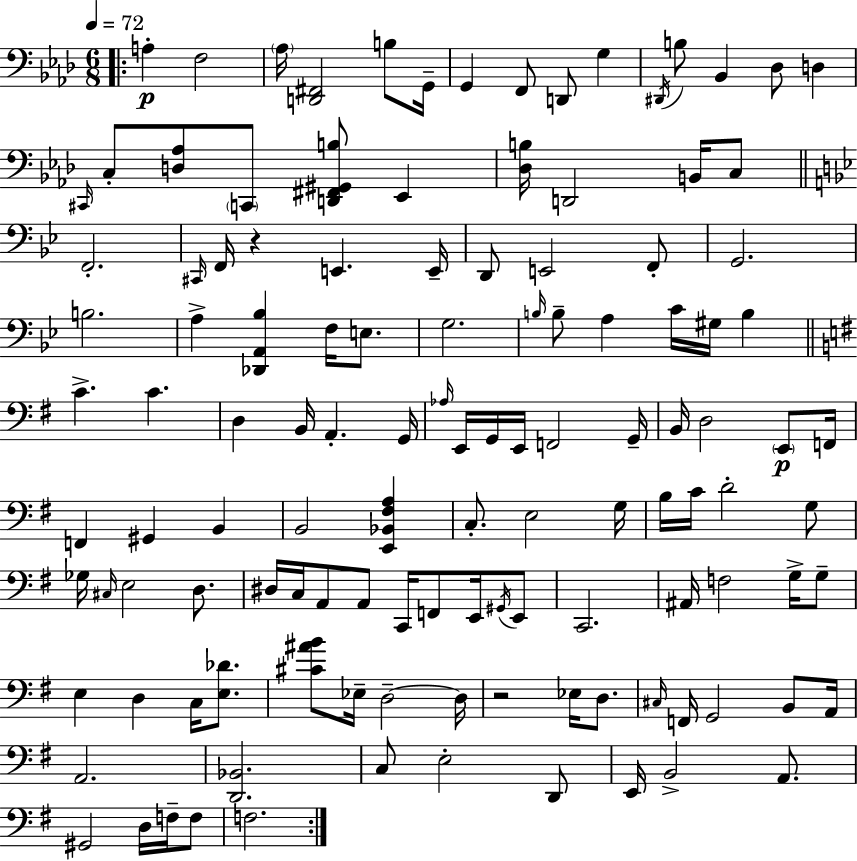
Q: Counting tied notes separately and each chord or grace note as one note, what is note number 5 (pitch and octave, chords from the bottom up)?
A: B3